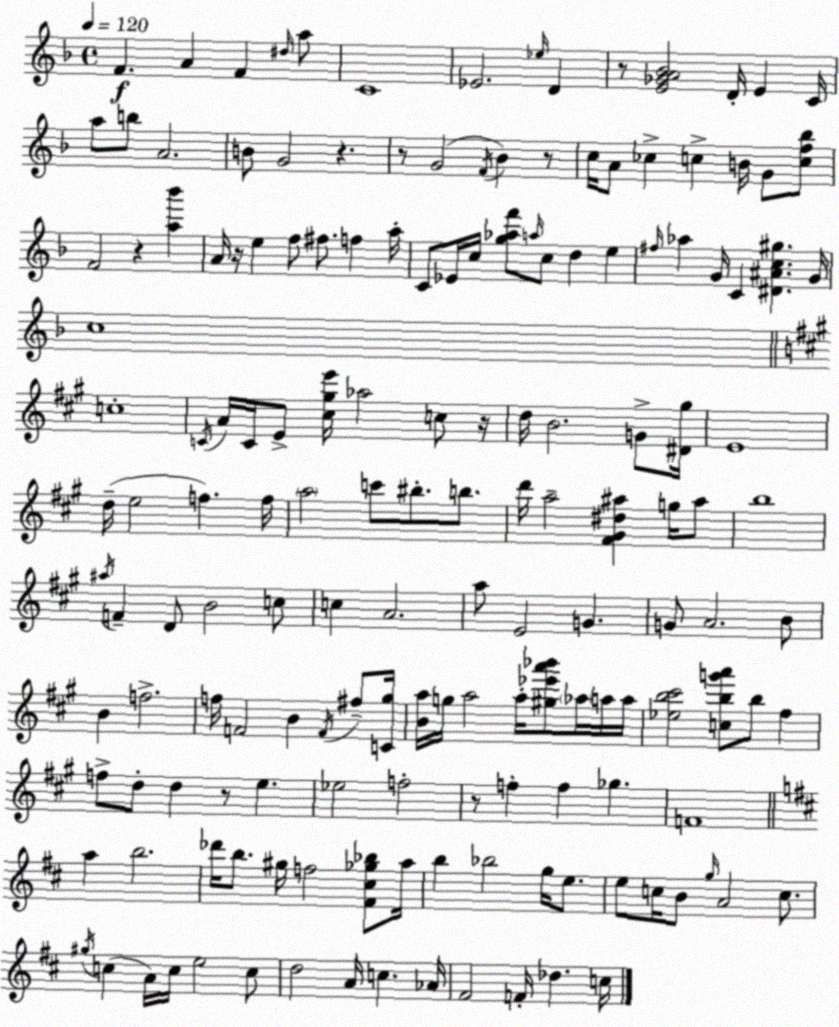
X:1
T:
M:C
L:1/8
Q:1/4=120
K:Dm
!f!F3 A2 F2 {^d/2} a | C8 | _E6 {_e/2} D2 | z [E_GAB]4 .D/2 E2 C/2 |
a =b A6 | =B G4 z3 | z (G4 {/F/2} B2) z | c/2 A !accent!_c2 !accent!=c2 =B/2 G [=cf_b] |
F4 z2 [ab']2 | A/2 z/2 e2 f ^f3/2 =f2 .a/2 | C _E/2 c/2 [g_af'] {=a/2} c d2 =e2 | {^f/2} _a2 G/2 C2 [^D^Ac^g]3 =G/2 |
c8 ||
K:A
.=c8 | {/=C/2} A/2 =C/2 !accent!E [^cge']/2 _a4 =c z/2 | d/2 B6 !accent!=G [^D^g]/2 | E8 |
(!tenuto!d/2 e4 =f3) =f/2 | a4 =c' .^b3/2 =b3/2 | d'/2 !tenuto!a4 [FG^d^a]2 =g/2 ^a | b8 |
{/^a/2} !tenuto!=F2 D B4 =c | =c2 A6 | a E4 =G3 | =G A6 B |
B2 !accent!=f6 | =f/2 =F4 B2 {/=F/2} !tenuto!^f [=Cg]/2 | [Ba]/2 =g/2 a4 .a/2 [^g_e'a'_b'] _a/2 =a/2 =a/2 | [_ebc']4 [=cb=g'a'] b f2 |
!accent!=f .d d2 z e3 | _e4 .=f4 | z .=f2 =f2 _g3 | =F8 ||
K:Bm
a2 b6 | _d'/2 b3/2 ^g/2 =f4 [^Fc_g_b] a/2 | b2 _b4 g/2 e3/2 | e =c/2 B {g/2} A4 =c3/2 |
{/^g/2} (=c2 A/2) =c/2 e4 =c | d4 A/2 =c3 _A/2 | F4 .=F/2 _d3 =c/2 |]